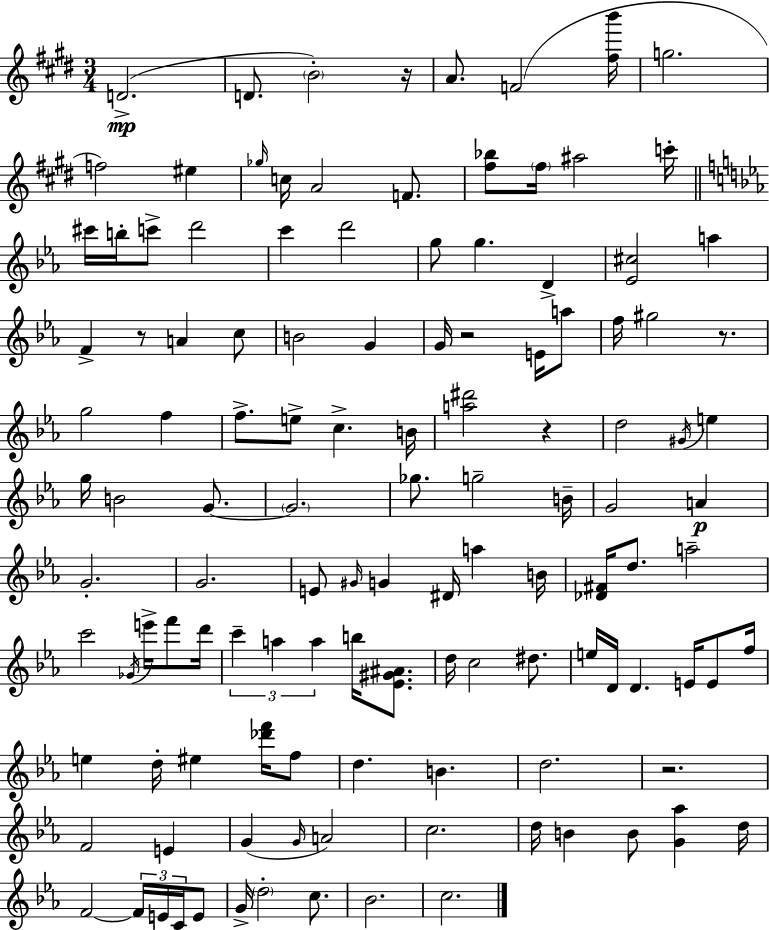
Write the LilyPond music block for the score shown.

{
  \clef treble
  \numericTimeSignature
  \time 3/4
  \key e \major
  d'2.->(\mp | d'8. \parenthesize b'2-.) r16 | a'8. f'2( <fis'' b'''>16 | g''2. | \break f''2) eis''4 | \grace { ges''16 } c''16 a'2 f'8. | <fis'' bes''>8 \parenthesize fis''16 ais''2 c'''16-. | \bar "||" \break \key ees \major cis'''16 b''16-. c'''8-> d'''2 | c'''4 d'''2 | g''8 g''4. d'4-> | <ees' cis''>2 a''4 | \break f'4-> r8 a'4 c''8 | b'2 g'4 | g'16 r2 e'16 a''8 | f''16 gis''2 r8. | \break g''2 f''4 | f''8.-> e''8-> c''4.-> b'16 | <a'' dis'''>2 r4 | d''2 \acciaccatura { gis'16 } e''4 | \break g''16 b'2 g'8.~ | \parenthesize g'2. | ges''8. g''2-- b'16-- | g'2 a'4\p | \break g'2.-. | g'2. | e'8 \grace { gis'16 } g'4 dis'16 a''4 b'16 | <des' fis'>16 d''8. a''2-- | \break c'''2 \acciaccatura { ges'16 } e'''16-> f'''8 d'''16 | \tuplet 3/2 { c'''4-- a''4 a''4 } b''16 <ees' gis' ais'>8. | d''16 c''2 dis''8. | e''16 d'16 d'4. e'16 e'8 f''16 | \break e''4 d''16-. eis''4 <des''' f'''>16 f''8 | d''4. b'4. | d''2. | r2. | \break f'2 e'4 | g'4( \grace { g'16 } a'2) | c''2. | d''16 b'4 b'8 <g' aes''>4 d''16 | \break f'2~ \tuplet 3/2 { f'16 e'16 c'16 } e'8 | g'16-> \parenthesize d''2-. c''8. | bes'2. | c''2. | \break \bar "|."
}